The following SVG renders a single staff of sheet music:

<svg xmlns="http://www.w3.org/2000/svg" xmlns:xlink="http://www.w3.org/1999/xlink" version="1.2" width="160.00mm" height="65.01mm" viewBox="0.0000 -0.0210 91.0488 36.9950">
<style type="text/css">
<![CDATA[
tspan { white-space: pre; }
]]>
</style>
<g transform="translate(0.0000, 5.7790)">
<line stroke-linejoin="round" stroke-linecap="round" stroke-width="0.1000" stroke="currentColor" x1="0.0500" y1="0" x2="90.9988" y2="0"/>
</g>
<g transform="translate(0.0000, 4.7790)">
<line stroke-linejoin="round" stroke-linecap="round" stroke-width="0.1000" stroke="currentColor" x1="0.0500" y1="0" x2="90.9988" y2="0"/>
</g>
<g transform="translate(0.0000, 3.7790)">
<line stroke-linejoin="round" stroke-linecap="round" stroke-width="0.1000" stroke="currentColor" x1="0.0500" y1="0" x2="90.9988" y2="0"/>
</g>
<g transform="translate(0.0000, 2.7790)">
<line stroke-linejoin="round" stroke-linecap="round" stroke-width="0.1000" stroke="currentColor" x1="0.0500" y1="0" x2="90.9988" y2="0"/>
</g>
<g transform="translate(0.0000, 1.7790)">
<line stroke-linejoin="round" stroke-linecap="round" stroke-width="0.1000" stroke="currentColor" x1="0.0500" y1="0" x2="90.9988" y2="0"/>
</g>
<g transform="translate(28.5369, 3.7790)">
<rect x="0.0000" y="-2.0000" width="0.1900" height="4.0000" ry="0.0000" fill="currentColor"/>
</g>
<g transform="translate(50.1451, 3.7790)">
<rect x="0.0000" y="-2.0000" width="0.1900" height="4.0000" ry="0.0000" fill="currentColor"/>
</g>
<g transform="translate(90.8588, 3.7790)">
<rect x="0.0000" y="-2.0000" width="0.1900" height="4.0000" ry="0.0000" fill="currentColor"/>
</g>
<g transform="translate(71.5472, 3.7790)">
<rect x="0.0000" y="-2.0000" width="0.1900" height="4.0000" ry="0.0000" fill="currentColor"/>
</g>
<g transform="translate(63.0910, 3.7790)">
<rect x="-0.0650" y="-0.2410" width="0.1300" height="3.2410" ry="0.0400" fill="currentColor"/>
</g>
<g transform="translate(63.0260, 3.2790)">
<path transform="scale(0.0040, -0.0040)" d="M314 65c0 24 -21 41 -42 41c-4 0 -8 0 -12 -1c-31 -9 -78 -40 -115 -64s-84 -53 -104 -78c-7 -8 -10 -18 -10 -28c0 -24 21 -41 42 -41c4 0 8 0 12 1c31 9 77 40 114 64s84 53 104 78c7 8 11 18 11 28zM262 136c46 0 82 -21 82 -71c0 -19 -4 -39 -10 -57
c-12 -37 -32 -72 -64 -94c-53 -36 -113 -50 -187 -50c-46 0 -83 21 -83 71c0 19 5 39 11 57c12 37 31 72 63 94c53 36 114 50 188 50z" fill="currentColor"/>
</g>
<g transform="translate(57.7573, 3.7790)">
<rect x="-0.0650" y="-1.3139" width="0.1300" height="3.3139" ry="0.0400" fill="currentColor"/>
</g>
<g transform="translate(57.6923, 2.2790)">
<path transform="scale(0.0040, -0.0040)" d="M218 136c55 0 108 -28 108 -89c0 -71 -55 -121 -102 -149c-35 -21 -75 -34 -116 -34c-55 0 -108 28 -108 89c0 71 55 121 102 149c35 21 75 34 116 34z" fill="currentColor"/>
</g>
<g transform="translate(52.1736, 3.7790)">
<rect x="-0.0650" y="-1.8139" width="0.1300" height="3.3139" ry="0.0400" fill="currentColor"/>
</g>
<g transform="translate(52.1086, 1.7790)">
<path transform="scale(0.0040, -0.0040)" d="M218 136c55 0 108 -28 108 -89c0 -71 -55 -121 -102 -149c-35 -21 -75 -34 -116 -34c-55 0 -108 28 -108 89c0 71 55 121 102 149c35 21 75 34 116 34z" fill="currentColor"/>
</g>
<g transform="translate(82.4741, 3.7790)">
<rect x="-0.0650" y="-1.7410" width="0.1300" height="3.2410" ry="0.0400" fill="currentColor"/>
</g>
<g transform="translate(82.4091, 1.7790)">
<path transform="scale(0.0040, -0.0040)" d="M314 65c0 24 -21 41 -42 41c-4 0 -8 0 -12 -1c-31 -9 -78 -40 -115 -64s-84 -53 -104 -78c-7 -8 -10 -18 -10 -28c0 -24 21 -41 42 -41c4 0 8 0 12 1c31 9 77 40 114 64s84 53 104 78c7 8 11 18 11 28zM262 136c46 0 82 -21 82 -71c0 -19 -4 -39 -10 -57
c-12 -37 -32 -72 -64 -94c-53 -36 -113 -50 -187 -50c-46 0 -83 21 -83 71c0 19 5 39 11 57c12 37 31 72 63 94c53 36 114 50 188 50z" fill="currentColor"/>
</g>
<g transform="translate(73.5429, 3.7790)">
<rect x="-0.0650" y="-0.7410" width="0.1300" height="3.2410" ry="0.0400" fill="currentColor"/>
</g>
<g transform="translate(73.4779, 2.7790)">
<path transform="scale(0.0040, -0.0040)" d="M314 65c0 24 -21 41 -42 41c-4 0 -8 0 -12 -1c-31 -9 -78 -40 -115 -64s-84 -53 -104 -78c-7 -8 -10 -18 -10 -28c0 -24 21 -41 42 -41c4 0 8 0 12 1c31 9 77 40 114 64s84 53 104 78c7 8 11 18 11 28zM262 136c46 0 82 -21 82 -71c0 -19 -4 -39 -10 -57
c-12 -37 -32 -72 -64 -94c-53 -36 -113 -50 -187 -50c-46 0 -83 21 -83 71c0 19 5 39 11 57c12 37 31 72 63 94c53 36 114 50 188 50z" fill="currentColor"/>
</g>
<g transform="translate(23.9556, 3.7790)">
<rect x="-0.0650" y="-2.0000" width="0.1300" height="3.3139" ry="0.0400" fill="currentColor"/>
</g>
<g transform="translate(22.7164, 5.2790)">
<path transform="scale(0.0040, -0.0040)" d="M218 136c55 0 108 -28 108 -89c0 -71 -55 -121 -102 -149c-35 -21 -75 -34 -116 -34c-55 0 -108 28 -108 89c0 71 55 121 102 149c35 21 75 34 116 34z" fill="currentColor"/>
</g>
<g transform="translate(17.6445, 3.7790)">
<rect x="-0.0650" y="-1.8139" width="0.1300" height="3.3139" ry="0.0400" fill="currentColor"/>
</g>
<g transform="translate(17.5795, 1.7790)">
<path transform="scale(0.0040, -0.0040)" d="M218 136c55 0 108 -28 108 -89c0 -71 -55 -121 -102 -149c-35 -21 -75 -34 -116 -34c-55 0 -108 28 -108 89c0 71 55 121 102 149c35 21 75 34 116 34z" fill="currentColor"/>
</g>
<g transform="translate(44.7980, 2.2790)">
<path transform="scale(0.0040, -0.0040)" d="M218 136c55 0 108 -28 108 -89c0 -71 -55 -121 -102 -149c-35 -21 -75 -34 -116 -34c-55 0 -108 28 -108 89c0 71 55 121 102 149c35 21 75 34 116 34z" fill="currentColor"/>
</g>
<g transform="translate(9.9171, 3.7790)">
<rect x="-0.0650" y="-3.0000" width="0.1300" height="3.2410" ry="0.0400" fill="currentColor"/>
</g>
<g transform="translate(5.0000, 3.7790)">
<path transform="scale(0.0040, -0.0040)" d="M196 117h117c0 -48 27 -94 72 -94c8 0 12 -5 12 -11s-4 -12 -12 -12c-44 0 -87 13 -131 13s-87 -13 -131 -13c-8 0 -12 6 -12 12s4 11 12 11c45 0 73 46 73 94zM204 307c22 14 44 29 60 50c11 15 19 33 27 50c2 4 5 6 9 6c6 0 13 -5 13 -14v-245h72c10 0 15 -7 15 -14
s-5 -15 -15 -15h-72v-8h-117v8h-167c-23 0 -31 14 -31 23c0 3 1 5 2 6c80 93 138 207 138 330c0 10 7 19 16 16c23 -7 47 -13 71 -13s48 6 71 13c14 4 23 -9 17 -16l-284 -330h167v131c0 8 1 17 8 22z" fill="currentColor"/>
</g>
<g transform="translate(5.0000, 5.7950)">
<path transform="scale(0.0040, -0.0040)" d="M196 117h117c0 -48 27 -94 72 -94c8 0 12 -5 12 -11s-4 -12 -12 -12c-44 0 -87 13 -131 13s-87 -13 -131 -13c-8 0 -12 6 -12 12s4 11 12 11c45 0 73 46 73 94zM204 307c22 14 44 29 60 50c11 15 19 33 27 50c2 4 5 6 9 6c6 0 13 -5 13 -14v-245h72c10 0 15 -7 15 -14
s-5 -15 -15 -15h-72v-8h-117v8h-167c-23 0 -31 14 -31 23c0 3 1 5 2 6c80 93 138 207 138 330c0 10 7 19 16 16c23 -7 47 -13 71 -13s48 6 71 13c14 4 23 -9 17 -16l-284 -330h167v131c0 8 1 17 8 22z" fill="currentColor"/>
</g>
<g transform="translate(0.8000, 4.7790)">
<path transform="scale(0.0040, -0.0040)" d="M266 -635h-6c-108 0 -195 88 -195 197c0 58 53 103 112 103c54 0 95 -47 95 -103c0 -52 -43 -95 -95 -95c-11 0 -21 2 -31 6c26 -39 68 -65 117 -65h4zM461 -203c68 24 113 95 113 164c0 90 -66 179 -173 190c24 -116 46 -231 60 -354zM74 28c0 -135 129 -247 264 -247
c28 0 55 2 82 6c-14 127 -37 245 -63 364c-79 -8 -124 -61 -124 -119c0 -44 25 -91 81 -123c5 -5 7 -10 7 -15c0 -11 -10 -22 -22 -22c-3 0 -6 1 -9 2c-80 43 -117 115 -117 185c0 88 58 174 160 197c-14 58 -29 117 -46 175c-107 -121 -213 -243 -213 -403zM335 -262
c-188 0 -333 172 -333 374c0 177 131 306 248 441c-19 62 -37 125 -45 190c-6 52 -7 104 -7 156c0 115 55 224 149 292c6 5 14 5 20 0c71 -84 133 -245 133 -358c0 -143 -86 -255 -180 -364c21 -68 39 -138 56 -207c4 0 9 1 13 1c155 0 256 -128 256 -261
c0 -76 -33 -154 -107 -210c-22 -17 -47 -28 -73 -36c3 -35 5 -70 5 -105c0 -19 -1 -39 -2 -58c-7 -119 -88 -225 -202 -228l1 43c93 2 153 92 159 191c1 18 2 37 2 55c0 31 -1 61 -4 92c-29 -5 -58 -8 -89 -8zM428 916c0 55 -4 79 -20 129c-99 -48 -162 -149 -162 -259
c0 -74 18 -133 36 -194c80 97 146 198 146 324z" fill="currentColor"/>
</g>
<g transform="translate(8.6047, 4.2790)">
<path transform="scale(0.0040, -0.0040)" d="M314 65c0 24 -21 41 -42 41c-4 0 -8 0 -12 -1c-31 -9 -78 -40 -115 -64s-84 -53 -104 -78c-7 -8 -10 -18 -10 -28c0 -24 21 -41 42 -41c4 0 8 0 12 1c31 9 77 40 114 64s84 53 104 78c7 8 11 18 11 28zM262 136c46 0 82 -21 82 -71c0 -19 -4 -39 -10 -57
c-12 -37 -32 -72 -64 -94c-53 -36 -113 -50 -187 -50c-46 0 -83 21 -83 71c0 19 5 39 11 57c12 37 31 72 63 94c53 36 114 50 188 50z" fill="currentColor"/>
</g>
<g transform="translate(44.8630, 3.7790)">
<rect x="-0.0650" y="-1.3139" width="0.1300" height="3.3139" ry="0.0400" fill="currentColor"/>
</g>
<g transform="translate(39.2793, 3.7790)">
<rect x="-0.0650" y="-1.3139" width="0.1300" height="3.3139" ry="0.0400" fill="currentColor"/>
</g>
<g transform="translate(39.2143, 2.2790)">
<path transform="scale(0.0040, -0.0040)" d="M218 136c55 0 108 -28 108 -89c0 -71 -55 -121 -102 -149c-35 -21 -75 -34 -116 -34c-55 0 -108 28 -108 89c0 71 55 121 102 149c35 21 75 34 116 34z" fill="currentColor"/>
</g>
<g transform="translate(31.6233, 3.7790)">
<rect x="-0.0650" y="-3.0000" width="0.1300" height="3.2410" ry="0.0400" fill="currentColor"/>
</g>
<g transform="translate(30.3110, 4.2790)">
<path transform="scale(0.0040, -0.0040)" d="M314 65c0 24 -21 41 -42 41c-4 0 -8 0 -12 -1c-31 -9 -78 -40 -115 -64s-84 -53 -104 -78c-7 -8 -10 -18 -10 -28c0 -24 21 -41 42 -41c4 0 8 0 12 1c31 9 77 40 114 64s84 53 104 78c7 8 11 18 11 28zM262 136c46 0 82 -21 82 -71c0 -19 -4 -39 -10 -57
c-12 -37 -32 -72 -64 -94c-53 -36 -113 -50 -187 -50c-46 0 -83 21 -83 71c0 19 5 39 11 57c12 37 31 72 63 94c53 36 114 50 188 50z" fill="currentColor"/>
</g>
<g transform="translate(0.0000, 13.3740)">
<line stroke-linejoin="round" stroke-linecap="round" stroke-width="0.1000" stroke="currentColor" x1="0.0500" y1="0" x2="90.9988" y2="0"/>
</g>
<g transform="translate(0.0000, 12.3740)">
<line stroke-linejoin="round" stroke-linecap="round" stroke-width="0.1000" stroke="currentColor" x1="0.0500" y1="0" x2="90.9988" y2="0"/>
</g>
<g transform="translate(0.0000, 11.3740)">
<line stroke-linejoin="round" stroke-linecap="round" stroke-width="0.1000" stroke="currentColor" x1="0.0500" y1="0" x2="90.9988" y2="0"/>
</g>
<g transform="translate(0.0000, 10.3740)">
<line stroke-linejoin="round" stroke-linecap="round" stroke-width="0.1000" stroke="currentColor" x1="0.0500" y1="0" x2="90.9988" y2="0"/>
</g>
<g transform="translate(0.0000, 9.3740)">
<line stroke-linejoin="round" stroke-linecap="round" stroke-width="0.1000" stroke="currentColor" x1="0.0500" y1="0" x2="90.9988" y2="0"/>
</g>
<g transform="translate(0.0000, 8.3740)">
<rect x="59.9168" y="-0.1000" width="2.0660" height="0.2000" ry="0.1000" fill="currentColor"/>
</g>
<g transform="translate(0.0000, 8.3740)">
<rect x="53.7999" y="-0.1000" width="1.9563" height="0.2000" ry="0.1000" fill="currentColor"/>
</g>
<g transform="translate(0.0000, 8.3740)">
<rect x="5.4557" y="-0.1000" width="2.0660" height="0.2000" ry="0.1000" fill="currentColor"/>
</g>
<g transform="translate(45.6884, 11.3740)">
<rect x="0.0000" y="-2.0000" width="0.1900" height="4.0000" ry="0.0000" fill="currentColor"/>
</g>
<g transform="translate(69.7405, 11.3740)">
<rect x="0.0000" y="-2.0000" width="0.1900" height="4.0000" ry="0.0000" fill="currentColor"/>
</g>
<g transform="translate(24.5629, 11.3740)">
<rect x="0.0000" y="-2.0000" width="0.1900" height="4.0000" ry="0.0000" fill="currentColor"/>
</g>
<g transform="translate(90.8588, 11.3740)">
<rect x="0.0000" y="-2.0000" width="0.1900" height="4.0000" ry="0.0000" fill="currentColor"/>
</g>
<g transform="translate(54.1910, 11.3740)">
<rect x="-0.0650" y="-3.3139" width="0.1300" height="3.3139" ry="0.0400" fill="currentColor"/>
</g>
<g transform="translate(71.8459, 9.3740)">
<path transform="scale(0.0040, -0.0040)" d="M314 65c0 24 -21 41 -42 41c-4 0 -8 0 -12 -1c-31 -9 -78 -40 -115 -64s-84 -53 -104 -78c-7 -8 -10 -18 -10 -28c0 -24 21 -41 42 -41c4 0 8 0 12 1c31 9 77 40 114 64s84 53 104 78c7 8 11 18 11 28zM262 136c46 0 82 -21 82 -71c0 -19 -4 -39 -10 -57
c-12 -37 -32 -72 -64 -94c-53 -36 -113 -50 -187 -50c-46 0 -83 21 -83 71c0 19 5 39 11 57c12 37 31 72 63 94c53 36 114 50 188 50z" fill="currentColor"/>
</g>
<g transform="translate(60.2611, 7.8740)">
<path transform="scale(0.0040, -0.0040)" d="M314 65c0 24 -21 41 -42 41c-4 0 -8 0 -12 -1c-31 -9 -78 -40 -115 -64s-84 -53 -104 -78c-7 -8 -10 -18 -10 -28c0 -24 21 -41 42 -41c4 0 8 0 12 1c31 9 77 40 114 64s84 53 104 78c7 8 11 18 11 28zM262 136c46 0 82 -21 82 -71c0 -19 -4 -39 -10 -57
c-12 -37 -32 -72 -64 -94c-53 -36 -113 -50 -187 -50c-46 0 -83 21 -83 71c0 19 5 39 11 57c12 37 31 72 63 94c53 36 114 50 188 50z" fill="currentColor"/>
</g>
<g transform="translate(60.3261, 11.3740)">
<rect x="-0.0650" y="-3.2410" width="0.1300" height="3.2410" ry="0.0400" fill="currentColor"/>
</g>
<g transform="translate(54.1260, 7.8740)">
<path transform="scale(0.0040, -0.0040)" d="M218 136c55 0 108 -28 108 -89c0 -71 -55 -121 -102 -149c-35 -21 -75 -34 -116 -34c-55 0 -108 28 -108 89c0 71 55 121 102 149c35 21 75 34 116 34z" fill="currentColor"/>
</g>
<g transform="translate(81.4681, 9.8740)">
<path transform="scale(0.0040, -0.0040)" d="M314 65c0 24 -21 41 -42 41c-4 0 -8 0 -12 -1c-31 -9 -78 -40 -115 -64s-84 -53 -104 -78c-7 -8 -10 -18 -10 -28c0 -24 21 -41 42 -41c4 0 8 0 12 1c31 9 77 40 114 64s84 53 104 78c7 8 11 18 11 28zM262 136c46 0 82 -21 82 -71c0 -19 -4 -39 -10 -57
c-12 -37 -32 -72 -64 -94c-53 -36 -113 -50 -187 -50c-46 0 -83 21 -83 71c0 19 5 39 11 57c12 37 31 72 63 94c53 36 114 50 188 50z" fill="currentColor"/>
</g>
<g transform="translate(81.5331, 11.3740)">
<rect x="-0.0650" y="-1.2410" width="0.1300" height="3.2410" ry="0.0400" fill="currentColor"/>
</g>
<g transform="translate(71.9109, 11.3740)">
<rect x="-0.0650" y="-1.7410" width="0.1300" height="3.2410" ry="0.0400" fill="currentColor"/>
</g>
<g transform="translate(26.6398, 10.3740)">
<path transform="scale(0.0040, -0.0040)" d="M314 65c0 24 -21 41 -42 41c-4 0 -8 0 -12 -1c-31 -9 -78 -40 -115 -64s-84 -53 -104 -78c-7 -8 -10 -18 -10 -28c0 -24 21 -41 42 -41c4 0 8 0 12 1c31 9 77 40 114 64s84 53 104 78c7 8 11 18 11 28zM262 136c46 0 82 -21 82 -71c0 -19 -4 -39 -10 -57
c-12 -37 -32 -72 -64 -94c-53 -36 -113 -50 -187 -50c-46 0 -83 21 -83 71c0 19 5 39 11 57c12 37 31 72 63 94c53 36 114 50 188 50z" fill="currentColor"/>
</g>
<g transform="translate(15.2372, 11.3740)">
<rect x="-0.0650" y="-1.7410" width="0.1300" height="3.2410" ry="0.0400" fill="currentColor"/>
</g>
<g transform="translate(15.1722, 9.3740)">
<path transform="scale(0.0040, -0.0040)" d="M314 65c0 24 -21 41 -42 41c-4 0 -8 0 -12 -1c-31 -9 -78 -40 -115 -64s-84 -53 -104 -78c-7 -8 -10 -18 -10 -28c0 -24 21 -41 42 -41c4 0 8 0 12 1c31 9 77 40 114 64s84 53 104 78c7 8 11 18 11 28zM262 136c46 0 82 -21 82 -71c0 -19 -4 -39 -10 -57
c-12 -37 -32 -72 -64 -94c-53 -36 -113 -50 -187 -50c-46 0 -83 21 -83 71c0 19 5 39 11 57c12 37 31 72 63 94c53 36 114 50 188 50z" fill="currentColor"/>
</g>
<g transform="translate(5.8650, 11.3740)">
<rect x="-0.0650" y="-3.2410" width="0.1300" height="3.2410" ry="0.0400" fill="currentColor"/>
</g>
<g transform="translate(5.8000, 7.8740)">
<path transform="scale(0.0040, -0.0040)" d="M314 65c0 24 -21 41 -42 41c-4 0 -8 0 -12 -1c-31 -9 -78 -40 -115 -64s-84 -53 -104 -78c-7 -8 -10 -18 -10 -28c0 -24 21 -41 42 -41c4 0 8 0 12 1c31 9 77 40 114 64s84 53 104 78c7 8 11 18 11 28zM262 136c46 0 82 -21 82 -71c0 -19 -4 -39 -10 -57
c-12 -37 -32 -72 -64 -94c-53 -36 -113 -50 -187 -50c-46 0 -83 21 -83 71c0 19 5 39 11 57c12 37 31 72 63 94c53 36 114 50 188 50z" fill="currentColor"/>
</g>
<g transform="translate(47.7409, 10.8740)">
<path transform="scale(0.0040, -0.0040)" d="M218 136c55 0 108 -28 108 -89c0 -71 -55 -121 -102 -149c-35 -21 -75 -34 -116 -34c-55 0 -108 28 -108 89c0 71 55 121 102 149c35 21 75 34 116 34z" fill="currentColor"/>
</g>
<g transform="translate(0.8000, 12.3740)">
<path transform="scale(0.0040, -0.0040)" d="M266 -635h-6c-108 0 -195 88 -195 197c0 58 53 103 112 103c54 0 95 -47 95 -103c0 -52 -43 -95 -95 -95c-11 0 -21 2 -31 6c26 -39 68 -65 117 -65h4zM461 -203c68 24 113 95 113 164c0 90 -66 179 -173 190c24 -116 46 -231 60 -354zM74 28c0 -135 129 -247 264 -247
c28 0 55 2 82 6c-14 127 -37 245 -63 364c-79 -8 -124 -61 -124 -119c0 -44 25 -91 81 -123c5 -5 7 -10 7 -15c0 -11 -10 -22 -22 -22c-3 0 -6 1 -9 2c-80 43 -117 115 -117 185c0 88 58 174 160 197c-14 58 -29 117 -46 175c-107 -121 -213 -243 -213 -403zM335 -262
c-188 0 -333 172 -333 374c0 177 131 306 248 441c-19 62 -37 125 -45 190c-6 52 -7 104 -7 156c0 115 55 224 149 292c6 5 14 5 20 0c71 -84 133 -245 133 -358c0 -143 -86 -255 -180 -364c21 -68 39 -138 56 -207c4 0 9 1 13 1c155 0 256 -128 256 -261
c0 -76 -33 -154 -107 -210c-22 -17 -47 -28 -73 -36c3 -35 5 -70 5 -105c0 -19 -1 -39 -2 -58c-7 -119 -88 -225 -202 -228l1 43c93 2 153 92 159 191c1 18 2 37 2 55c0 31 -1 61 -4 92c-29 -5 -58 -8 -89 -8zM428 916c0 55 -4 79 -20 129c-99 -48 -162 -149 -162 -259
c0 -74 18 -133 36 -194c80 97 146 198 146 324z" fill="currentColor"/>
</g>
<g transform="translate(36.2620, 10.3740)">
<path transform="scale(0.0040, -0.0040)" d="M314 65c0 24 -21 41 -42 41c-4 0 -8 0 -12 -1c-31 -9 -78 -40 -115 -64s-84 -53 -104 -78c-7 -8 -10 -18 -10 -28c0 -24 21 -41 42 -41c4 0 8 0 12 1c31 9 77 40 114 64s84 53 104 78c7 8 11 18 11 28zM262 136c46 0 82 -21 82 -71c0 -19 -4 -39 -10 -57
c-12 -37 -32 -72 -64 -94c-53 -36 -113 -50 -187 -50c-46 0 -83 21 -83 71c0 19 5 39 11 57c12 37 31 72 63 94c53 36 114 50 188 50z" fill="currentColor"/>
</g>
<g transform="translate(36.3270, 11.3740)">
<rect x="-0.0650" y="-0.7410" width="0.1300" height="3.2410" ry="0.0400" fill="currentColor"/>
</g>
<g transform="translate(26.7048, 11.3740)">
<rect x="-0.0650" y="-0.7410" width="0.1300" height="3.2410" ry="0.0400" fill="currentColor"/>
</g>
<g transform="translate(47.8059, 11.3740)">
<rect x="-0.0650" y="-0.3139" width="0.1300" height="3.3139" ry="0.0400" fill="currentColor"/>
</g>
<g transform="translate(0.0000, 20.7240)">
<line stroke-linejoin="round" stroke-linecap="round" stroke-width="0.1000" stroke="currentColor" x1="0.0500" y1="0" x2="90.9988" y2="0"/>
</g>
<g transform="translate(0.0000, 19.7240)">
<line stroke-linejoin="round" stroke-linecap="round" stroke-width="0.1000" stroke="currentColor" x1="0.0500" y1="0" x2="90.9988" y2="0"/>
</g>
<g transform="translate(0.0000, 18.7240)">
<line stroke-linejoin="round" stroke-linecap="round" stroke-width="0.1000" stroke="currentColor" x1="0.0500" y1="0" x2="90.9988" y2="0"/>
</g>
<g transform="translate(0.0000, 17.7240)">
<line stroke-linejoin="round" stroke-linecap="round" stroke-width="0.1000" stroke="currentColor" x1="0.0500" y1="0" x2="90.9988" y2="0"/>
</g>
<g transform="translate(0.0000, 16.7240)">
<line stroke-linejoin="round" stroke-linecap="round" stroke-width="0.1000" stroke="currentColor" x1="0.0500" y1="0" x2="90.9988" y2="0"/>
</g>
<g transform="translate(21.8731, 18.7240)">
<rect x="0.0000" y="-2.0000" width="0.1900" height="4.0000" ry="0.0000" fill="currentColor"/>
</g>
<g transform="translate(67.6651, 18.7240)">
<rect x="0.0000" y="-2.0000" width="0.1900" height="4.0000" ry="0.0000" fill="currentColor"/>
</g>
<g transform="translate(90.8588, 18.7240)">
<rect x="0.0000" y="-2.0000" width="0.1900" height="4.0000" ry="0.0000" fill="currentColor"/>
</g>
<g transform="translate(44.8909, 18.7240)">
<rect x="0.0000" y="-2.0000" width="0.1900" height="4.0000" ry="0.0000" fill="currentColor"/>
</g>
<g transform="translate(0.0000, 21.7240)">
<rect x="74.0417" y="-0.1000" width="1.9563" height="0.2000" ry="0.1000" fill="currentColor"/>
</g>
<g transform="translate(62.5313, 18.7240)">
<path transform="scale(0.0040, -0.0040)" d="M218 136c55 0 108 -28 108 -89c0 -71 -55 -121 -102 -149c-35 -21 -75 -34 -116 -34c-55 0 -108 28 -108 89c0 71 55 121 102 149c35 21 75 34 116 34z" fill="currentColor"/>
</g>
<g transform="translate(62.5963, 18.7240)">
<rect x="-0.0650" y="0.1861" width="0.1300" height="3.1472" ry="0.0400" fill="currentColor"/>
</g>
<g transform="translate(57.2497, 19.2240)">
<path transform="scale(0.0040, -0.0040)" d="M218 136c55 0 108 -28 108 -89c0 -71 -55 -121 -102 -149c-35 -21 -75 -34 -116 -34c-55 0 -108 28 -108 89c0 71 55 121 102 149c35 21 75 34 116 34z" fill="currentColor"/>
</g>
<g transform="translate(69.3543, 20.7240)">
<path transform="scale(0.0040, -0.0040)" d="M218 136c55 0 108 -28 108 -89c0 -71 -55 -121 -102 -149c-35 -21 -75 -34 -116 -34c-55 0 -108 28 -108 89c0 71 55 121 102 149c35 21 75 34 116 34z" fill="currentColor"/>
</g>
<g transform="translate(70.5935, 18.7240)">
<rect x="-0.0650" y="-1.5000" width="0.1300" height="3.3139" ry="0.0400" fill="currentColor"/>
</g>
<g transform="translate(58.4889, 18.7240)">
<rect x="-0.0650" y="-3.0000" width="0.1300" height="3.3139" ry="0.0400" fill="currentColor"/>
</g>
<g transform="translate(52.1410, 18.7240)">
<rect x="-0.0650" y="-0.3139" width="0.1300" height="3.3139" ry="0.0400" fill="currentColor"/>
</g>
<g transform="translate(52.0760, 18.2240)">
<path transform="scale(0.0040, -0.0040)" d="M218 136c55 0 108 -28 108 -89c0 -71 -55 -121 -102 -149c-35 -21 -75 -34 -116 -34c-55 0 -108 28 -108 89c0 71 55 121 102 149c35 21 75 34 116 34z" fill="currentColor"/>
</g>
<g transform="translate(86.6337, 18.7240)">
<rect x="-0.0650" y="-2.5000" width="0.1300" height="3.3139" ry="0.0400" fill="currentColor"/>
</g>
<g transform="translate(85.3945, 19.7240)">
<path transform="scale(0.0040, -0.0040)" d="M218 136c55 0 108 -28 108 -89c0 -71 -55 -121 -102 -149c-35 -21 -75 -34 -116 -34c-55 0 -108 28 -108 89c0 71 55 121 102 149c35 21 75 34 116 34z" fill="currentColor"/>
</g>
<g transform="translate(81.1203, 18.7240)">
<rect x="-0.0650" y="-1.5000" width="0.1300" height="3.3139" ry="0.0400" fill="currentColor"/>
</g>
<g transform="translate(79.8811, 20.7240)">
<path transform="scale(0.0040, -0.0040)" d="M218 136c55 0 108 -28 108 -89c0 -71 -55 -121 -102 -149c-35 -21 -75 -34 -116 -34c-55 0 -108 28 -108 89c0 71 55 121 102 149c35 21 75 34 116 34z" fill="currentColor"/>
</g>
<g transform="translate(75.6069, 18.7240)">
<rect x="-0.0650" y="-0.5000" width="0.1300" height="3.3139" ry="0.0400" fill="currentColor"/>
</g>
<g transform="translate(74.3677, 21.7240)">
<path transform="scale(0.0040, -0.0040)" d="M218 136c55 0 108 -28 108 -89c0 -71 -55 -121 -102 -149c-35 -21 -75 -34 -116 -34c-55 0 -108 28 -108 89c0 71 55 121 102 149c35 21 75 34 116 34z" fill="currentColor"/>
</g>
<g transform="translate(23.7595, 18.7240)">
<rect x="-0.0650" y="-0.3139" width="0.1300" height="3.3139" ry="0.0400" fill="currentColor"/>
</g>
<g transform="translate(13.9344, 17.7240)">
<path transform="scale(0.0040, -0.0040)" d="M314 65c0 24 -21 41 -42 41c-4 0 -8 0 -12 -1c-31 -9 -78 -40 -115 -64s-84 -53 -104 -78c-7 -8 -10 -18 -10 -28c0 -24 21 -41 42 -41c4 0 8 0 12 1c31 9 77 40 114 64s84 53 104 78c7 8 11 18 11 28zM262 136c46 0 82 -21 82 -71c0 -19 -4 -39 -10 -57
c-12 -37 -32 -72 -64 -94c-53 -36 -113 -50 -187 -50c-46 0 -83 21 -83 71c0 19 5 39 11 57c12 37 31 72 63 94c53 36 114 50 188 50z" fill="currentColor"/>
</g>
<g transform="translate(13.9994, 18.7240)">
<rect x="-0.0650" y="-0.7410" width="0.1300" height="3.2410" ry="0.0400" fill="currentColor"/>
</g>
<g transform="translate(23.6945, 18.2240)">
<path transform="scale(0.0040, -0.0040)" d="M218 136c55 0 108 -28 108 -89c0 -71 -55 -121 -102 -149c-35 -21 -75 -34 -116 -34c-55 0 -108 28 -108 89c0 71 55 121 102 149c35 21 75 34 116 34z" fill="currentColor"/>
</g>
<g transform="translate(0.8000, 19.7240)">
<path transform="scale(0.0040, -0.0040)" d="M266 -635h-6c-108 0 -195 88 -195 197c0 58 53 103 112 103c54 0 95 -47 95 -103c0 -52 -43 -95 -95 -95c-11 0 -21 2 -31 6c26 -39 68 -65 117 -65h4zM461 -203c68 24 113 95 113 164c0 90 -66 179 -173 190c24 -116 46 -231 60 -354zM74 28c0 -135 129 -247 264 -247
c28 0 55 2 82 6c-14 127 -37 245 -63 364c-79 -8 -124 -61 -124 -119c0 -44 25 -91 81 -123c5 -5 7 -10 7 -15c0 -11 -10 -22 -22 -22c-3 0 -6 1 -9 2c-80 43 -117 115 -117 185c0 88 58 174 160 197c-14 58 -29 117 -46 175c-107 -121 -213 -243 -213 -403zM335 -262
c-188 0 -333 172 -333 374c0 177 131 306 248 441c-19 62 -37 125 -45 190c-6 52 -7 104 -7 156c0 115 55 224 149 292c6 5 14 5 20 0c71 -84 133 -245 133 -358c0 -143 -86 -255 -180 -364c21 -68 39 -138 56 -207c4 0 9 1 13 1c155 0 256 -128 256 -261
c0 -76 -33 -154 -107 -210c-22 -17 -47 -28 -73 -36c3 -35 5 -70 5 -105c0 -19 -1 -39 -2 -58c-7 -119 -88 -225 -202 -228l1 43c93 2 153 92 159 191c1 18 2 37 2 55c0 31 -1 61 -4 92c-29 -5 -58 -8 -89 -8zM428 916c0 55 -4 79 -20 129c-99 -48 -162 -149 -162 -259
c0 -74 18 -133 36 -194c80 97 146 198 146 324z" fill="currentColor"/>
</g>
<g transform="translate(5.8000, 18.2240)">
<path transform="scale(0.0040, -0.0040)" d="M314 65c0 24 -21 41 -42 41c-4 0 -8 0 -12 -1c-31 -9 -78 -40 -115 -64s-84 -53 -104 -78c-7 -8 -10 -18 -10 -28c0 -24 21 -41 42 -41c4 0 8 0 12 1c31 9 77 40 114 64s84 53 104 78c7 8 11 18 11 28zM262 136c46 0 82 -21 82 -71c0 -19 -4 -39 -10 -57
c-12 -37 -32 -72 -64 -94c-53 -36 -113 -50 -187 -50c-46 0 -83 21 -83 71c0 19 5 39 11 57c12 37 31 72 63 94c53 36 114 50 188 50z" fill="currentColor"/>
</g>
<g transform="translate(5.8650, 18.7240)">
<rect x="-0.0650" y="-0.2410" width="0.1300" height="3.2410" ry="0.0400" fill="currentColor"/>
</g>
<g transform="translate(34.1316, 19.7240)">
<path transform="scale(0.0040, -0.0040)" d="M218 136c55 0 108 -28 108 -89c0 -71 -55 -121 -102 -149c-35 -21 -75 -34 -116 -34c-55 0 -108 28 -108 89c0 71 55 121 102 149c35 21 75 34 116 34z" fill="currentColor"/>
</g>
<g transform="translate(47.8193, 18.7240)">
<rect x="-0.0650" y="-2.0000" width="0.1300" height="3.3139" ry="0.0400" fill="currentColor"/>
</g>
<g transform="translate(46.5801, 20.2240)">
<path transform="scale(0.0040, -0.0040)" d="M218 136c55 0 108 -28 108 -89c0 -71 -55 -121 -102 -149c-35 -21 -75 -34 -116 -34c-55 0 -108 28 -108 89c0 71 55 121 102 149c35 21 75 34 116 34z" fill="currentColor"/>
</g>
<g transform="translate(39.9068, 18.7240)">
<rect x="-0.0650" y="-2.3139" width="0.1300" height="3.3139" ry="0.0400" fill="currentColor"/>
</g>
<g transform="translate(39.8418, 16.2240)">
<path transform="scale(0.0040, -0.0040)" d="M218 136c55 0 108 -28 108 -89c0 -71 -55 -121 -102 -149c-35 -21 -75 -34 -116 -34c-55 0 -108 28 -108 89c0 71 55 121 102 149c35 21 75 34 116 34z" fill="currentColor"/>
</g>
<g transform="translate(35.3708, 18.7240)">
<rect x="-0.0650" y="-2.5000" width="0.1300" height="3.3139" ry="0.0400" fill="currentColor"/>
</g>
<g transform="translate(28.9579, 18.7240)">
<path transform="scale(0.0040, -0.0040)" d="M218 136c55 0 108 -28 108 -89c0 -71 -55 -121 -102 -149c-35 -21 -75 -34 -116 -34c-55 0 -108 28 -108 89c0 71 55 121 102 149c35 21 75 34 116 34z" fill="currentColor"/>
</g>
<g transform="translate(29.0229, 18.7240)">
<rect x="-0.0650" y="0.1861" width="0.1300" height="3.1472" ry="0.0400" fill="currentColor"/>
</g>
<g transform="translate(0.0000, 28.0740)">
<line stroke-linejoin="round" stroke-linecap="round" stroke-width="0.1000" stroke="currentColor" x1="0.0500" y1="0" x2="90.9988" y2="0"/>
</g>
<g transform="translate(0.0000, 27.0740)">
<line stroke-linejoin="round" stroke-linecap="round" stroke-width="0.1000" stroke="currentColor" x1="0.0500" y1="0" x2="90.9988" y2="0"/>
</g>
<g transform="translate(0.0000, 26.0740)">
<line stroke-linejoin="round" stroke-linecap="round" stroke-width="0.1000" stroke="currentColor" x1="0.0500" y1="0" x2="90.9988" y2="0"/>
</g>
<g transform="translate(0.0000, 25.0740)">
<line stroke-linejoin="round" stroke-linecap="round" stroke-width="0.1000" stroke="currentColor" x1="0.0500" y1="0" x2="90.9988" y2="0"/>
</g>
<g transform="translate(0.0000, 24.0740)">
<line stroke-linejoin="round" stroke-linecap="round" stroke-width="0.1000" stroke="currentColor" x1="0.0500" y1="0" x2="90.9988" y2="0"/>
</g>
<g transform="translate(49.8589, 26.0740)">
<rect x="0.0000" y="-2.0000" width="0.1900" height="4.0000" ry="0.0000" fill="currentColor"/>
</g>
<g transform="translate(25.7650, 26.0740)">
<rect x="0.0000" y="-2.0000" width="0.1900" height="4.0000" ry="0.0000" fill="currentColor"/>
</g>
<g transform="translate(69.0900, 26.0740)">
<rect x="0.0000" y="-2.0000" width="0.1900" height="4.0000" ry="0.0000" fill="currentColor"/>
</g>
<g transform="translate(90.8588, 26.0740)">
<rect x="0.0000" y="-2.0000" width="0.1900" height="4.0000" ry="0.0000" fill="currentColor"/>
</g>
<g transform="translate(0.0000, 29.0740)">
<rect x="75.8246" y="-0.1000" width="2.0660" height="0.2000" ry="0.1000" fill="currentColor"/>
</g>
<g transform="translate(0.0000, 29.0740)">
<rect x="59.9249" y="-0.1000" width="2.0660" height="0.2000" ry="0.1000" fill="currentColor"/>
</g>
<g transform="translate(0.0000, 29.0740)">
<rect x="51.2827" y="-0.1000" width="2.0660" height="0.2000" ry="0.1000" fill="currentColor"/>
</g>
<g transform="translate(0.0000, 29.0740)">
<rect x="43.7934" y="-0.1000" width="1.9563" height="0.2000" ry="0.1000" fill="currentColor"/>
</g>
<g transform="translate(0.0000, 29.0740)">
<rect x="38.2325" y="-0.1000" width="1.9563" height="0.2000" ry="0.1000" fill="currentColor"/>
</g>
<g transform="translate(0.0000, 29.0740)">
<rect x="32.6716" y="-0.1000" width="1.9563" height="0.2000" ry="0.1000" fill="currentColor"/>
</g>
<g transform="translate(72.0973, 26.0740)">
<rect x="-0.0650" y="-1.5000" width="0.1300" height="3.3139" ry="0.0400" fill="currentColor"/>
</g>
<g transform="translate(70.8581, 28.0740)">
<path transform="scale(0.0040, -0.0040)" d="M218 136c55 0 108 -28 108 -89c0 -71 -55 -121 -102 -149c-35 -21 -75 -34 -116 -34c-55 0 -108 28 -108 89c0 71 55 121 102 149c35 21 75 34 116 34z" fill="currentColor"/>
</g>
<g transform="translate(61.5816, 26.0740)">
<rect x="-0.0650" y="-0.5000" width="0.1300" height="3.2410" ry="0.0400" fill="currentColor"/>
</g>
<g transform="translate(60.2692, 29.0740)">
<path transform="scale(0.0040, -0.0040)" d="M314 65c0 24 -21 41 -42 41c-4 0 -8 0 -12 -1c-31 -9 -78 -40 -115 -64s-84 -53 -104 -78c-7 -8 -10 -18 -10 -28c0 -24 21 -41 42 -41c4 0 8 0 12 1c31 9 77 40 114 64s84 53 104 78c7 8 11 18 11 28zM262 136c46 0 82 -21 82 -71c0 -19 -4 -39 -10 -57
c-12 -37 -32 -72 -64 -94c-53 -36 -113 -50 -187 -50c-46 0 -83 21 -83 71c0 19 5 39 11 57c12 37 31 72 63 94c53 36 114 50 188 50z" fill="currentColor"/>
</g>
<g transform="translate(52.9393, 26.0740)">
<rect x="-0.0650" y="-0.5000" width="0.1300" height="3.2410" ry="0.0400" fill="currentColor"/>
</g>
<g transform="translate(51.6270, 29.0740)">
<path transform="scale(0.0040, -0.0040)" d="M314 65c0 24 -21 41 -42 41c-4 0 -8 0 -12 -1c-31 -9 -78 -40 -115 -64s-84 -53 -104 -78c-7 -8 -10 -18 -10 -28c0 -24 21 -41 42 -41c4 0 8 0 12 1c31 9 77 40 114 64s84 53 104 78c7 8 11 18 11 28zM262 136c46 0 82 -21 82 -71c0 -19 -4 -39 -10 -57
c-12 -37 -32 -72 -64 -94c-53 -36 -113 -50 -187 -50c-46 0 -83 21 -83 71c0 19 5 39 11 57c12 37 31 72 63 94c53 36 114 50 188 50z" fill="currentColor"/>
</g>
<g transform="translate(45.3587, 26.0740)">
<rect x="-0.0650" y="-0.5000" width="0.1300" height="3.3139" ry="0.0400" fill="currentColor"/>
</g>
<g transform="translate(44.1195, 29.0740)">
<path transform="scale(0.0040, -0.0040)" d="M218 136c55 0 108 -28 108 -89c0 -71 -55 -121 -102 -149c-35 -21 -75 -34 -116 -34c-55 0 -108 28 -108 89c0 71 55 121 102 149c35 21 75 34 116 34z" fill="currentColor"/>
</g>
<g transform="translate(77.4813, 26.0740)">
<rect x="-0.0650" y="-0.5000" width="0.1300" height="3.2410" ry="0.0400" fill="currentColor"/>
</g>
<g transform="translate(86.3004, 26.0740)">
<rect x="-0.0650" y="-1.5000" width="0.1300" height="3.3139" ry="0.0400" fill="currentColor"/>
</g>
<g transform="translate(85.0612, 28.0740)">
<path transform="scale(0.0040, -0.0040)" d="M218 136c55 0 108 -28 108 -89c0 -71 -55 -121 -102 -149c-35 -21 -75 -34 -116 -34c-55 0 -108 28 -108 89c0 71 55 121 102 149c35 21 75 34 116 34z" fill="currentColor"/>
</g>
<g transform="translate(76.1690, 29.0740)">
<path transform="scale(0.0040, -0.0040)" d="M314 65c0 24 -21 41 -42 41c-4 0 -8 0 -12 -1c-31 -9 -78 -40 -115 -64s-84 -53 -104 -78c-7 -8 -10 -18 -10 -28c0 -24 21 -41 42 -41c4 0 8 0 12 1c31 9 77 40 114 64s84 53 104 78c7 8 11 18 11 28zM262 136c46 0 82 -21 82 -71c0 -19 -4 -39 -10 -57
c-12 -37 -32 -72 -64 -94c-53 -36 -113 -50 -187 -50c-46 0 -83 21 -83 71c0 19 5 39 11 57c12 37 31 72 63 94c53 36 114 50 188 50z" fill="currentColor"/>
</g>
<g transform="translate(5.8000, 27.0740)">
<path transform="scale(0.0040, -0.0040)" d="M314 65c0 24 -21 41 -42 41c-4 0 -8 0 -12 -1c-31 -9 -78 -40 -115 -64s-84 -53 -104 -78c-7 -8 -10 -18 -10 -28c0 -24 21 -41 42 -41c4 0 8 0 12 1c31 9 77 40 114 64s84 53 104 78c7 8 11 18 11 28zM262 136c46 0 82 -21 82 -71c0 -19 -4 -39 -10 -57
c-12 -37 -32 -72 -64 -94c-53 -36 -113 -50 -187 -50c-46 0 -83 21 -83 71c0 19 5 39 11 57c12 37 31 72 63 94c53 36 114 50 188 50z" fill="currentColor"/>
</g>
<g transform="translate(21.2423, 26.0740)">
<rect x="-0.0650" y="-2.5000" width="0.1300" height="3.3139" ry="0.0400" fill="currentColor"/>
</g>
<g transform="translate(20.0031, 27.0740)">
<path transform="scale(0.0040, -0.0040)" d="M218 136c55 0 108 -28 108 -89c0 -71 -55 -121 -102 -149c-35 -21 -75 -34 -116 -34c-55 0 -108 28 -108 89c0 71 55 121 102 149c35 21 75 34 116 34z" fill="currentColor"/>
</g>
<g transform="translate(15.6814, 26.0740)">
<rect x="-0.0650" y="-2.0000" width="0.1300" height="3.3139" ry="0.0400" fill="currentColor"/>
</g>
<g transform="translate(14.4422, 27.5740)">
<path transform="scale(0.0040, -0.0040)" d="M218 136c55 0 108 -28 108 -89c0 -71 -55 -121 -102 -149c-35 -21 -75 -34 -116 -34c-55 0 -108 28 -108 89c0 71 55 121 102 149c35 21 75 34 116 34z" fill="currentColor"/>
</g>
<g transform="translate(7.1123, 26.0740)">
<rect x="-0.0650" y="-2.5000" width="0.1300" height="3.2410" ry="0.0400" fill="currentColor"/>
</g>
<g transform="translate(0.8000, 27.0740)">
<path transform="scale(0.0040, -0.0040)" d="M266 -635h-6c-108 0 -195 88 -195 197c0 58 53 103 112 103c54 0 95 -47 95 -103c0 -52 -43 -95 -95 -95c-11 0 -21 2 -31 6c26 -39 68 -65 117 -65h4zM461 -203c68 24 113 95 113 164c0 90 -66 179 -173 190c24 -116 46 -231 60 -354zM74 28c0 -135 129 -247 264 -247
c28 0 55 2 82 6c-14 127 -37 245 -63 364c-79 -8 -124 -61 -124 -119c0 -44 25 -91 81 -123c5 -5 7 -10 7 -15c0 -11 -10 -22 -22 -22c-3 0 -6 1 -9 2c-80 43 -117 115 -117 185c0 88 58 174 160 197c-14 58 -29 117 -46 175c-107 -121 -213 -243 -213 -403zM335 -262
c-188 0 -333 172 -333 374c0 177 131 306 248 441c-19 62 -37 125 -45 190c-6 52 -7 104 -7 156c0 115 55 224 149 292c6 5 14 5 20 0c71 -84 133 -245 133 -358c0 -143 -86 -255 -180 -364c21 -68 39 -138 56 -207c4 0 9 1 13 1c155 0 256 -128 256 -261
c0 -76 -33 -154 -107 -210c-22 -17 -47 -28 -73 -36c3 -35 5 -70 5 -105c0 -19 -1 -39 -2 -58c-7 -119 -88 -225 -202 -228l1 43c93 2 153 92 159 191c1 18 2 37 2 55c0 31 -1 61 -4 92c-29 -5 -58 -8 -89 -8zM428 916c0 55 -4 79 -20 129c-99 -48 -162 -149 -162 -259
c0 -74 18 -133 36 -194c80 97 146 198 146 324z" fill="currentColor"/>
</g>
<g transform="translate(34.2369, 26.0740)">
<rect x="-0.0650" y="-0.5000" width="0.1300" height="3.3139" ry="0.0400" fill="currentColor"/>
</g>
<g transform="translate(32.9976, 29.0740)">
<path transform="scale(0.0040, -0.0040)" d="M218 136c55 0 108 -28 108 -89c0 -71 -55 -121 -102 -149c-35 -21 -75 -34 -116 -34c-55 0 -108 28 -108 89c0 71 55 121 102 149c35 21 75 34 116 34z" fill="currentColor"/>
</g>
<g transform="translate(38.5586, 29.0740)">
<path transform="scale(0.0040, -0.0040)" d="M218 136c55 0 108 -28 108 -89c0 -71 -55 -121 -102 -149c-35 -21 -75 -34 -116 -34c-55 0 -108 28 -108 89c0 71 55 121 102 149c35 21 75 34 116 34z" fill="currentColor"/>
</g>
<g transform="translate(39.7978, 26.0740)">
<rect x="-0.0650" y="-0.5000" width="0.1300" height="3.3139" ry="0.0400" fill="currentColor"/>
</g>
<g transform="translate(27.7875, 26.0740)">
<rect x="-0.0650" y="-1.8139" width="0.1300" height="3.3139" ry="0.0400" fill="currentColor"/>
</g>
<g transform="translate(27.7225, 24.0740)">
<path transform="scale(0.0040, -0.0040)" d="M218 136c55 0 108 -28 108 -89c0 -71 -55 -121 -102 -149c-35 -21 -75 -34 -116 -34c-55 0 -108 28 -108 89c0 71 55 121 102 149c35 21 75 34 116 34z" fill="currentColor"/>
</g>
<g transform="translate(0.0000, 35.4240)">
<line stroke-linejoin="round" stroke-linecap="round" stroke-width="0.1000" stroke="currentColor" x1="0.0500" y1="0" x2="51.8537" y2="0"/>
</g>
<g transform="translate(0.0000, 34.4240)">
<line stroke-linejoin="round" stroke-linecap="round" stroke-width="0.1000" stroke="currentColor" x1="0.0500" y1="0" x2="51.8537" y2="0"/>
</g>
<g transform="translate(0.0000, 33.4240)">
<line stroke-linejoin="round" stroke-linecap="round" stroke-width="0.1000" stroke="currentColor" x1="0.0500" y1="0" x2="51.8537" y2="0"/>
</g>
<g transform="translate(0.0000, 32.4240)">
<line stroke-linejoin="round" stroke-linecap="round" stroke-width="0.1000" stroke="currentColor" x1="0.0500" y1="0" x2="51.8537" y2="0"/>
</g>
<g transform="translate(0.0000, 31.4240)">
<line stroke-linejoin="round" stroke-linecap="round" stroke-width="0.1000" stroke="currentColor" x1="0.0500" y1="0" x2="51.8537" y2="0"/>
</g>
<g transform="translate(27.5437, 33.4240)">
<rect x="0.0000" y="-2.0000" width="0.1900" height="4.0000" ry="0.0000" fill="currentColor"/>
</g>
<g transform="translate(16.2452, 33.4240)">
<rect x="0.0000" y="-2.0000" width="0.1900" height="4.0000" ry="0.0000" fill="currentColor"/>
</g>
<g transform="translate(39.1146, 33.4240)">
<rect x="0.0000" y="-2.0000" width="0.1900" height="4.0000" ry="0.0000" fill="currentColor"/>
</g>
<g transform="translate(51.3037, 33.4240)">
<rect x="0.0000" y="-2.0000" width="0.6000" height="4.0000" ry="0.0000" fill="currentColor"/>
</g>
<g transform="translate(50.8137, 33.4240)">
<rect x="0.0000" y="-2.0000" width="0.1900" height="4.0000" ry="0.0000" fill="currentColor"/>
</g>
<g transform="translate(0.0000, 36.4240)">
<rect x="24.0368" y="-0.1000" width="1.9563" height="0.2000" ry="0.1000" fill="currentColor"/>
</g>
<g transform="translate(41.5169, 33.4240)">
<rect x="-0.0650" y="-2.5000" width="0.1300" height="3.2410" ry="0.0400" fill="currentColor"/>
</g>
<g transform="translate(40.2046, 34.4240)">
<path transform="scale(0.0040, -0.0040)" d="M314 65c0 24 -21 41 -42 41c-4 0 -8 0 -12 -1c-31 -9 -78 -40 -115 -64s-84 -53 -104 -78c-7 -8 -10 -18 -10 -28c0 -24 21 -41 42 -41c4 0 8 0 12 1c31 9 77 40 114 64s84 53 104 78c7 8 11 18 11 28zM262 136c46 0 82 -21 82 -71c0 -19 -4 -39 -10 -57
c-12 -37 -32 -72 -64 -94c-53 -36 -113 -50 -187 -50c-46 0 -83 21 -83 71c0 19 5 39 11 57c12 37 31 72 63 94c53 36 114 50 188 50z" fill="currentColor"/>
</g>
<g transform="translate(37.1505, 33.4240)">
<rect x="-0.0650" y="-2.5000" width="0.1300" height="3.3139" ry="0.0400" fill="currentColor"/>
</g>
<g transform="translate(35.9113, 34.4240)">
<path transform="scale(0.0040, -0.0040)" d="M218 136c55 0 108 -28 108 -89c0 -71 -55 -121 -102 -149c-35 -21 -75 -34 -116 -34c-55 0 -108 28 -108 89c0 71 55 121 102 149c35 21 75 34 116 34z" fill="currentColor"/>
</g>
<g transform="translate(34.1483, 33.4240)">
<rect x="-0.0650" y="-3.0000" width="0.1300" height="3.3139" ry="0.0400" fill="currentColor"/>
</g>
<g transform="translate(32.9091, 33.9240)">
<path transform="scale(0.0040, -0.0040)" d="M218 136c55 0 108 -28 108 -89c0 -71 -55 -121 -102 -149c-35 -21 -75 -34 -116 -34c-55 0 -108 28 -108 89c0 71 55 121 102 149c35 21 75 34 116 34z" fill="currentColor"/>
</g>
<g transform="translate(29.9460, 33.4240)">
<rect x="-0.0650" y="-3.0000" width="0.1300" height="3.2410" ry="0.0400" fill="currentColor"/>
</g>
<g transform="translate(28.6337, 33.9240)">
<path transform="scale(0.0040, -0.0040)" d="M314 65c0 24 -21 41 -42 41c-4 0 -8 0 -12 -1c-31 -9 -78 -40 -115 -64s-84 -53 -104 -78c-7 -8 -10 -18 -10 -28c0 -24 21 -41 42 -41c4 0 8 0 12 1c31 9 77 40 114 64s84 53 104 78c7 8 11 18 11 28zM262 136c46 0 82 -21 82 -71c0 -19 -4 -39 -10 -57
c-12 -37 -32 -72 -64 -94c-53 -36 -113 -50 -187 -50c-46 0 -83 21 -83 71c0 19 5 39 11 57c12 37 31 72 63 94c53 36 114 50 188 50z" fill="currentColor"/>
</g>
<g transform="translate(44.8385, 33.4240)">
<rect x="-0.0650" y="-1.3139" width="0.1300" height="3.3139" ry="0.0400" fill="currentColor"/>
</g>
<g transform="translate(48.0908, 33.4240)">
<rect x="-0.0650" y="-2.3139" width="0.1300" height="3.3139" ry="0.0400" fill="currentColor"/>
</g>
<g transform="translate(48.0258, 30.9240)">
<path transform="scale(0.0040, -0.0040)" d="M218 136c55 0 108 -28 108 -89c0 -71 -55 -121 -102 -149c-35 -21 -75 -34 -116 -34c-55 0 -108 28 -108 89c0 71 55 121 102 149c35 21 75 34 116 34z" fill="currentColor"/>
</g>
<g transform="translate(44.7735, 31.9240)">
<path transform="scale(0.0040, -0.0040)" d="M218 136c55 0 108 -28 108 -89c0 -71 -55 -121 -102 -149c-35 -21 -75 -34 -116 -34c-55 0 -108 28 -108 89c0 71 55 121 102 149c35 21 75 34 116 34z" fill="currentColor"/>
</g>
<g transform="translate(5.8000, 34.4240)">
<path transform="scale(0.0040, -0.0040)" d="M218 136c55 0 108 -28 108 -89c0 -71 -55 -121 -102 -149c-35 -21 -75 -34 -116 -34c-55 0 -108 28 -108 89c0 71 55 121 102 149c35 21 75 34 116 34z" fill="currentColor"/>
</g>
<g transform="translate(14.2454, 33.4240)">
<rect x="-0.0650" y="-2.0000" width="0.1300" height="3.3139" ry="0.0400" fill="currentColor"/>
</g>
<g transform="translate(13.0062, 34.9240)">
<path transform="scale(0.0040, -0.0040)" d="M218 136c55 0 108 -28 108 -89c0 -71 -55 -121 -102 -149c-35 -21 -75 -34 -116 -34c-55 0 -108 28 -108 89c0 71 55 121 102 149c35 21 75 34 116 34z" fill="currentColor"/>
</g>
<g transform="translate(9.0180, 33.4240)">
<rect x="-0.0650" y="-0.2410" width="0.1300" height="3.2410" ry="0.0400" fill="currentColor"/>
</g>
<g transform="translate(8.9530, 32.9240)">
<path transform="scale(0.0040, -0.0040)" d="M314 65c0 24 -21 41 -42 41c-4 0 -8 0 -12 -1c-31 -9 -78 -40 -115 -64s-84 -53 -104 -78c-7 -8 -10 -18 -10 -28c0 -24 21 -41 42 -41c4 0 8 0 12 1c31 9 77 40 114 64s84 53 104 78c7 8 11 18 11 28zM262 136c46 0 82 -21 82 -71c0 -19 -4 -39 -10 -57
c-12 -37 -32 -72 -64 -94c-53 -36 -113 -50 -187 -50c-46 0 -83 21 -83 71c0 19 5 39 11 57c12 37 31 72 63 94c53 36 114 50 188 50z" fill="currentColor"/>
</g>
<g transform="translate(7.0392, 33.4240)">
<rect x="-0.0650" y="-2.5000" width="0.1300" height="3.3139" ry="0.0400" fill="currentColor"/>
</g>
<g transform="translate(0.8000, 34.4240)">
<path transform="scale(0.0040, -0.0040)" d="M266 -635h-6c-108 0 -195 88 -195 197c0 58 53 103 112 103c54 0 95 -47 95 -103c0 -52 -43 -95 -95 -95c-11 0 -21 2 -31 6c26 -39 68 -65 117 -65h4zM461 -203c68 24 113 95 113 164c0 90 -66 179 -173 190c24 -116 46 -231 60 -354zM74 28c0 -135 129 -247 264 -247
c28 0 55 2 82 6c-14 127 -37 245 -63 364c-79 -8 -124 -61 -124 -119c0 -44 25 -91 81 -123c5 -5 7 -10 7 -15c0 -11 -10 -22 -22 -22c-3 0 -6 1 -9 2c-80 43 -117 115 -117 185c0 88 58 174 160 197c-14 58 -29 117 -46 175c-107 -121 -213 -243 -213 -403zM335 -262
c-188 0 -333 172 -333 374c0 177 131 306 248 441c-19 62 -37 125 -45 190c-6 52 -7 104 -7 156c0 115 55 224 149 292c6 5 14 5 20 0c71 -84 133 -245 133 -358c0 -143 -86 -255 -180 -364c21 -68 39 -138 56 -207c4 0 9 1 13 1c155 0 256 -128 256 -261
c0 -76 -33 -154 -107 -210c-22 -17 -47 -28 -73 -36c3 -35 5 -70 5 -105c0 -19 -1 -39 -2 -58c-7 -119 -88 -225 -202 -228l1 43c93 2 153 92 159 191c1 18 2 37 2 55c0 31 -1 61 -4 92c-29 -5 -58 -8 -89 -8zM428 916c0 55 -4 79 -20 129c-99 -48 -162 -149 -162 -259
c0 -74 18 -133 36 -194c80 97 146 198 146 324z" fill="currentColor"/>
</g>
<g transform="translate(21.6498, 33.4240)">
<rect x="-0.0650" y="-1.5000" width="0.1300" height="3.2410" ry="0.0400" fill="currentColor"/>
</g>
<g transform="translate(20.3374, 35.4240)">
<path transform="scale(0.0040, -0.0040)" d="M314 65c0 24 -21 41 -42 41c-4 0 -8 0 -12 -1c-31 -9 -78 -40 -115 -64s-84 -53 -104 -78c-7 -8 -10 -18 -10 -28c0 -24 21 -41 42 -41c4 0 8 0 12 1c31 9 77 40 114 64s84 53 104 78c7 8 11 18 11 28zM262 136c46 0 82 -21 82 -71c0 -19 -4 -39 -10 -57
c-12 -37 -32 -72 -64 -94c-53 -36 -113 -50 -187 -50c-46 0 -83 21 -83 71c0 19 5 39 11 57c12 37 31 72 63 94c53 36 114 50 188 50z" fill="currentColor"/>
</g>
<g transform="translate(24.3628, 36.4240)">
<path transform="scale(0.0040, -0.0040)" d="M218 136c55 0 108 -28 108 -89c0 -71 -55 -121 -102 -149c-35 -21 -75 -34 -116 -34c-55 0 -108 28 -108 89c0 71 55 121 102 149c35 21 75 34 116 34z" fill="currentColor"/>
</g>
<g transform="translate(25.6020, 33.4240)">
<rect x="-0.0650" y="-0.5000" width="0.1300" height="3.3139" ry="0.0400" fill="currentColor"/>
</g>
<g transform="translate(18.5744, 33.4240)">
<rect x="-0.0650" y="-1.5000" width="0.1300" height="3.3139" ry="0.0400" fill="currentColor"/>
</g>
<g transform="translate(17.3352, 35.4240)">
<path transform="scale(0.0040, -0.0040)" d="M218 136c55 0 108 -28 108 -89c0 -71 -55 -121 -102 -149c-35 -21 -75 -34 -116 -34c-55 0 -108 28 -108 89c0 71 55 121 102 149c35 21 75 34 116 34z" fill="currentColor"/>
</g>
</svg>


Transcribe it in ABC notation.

X:1
T:
M:4/4
L:1/8
K:C
A4 f2 F2 | A4 e2 e2 | f2 e2 c4 | d4 f4 |
b4 f4 | d4 d4 | c2 b2 b4 | f4 e4 |
c4 d4 | c2 B2 G2 g2 | F2 c2 A2 B2 | E2 C2 E2 G2 |
G4 F2 G2 | f2 C2 C2 C2 | C4 C4 | E2 C4 E2 |
G2 c4 F2 | E2 E4 C2 | A4 A2 G2 | G4 e2 g2 |]